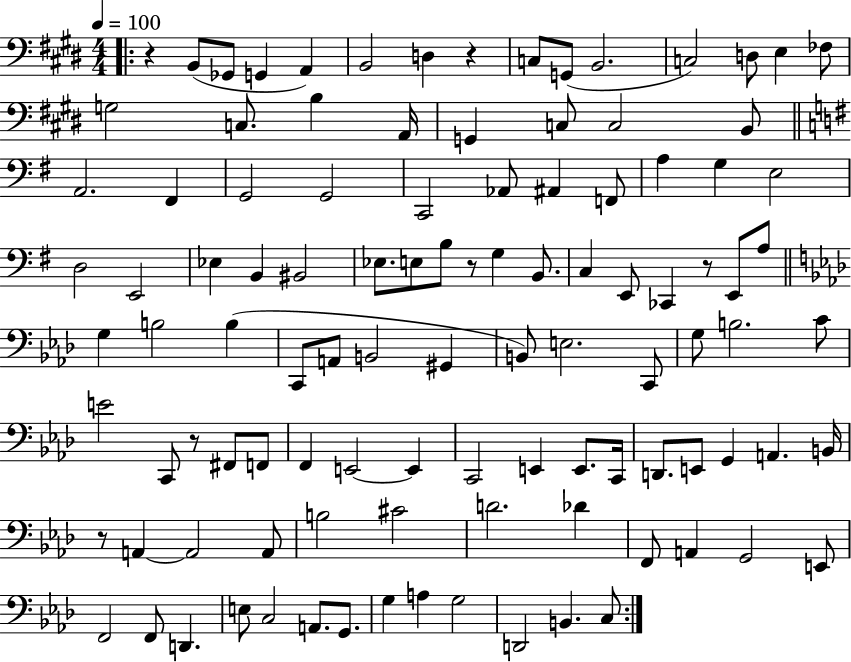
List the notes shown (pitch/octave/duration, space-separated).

R/q B2/e Gb2/e G2/q A2/q B2/h D3/q R/q C3/e G2/e B2/h. C3/h D3/e E3/q Fb3/e G3/h C3/e. B3/q A2/s G2/q C3/e C3/h B2/e A2/h. F#2/q G2/h G2/h C2/h Ab2/e A#2/q F2/e A3/q G3/q E3/h D3/h E2/h Eb3/q B2/q B#2/h Eb3/e. E3/e B3/e R/e G3/q B2/e. C3/q E2/e Cb2/q R/e E2/e A3/e G3/q B3/h B3/q C2/e A2/e B2/h G#2/q B2/e E3/h. C2/e G3/e B3/h. C4/e E4/h C2/e R/e F#2/e F2/e F2/q E2/h E2/q C2/h E2/q E2/e. C2/s D2/e. E2/e G2/q A2/q. B2/s R/e A2/q A2/h A2/e B3/h C#4/h D4/h. Db4/q F2/e A2/q G2/h E2/e F2/h F2/e D2/q. E3/e C3/h A2/e. G2/e. G3/q A3/q G3/h D2/h B2/q. C3/e